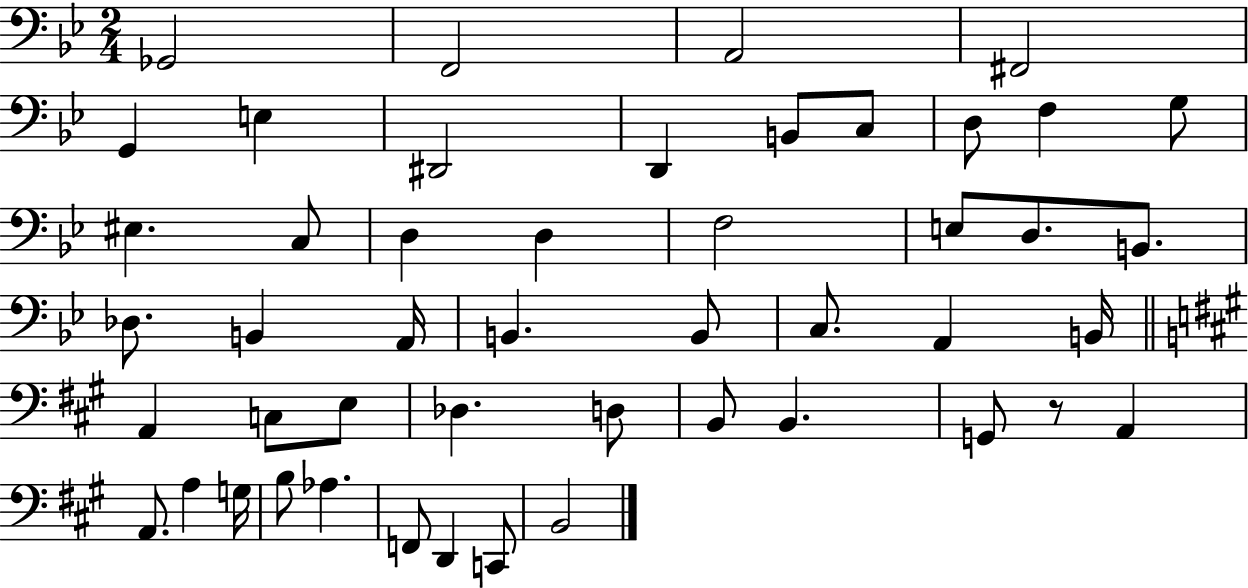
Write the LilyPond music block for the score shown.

{
  \clef bass
  \numericTimeSignature
  \time 2/4
  \key bes \major
  ges,2 | f,2 | a,2 | fis,2 | \break g,4 e4 | dis,2 | d,4 b,8 c8 | d8 f4 g8 | \break eis4. c8 | d4 d4 | f2 | e8 d8. b,8. | \break des8. b,4 a,16 | b,4. b,8 | c8. a,4 b,16 | \bar "||" \break \key a \major a,4 c8 e8 | des4. d8 | b,8 b,4. | g,8 r8 a,4 | \break a,8. a4 g16 | b8 aes4. | f,8 d,4 c,8 | b,2 | \break \bar "|."
}